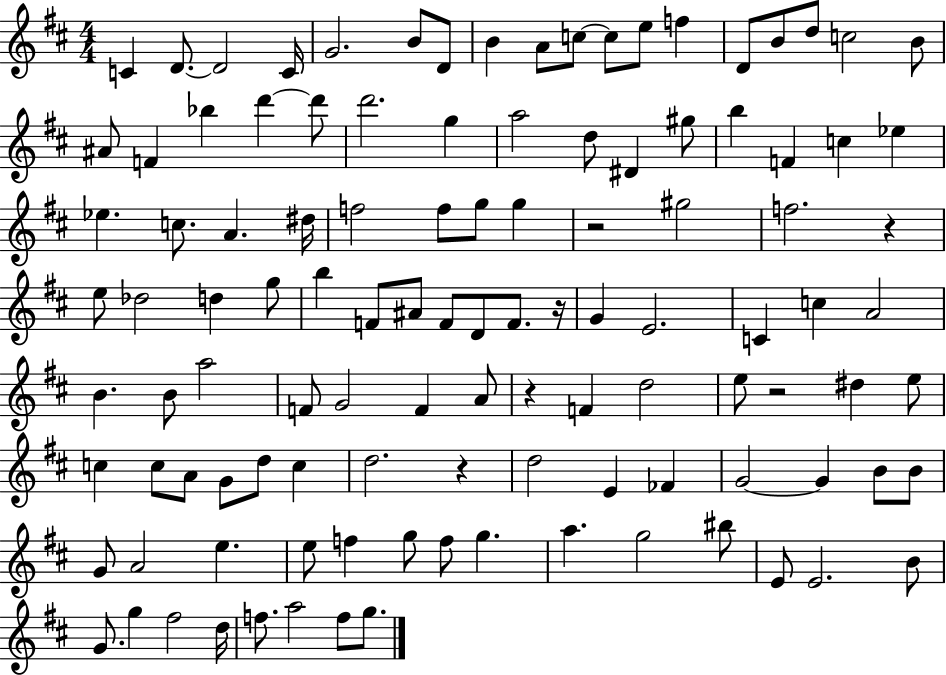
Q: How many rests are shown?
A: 6